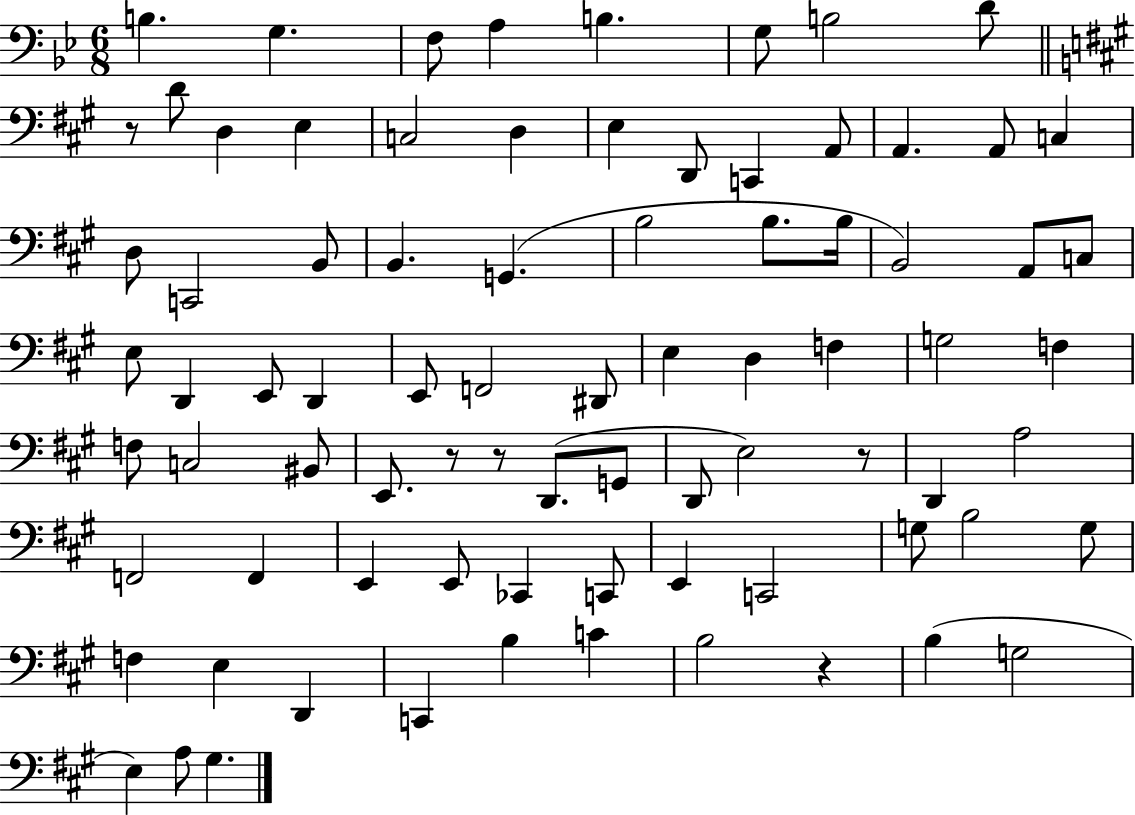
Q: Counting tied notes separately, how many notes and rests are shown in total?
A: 81